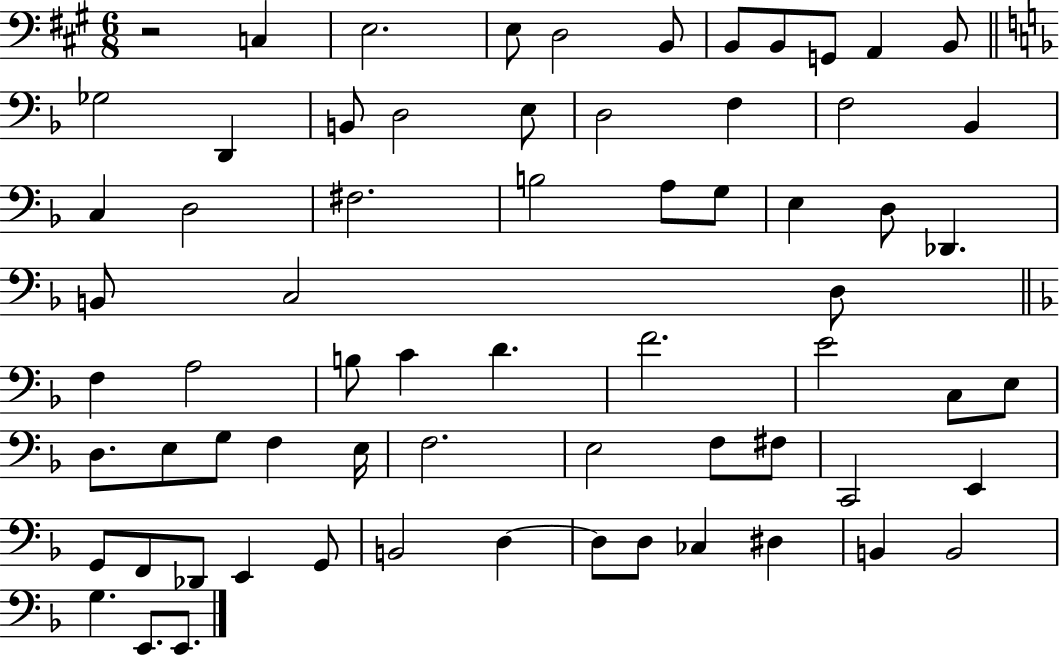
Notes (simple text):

R/h C3/q E3/h. E3/e D3/h B2/e B2/e B2/e G2/e A2/q B2/e Gb3/h D2/q B2/e D3/h E3/e D3/h F3/q F3/h Bb2/q C3/q D3/h F#3/h. B3/h A3/e G3/e E3/q D3/e Db2/q. B2/e C3/h D3/e F3/q A3/h B3/e C4/q D4/q. F4/h. E4/h C3/e E3/e D3/e. E3/e G3/e F3/q E3/s F3/h. E3/h F3/e F#3/e C2/h E2/q G2/e F2/e Db2/e E2/q G2/e B2/h D3/q D3/e D3/e Cb3/q D#3/q B2/q B2/h G3/q. E2/e. E2/e.